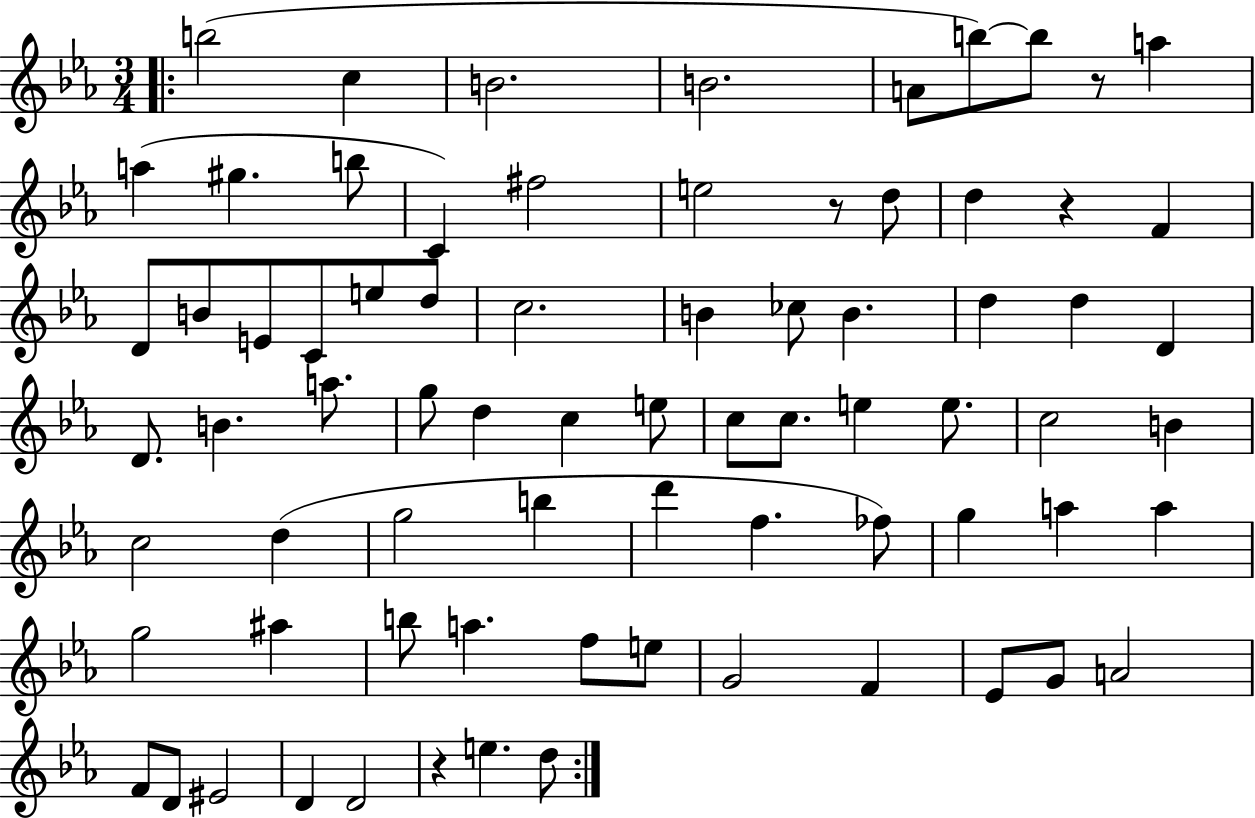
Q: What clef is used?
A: treble